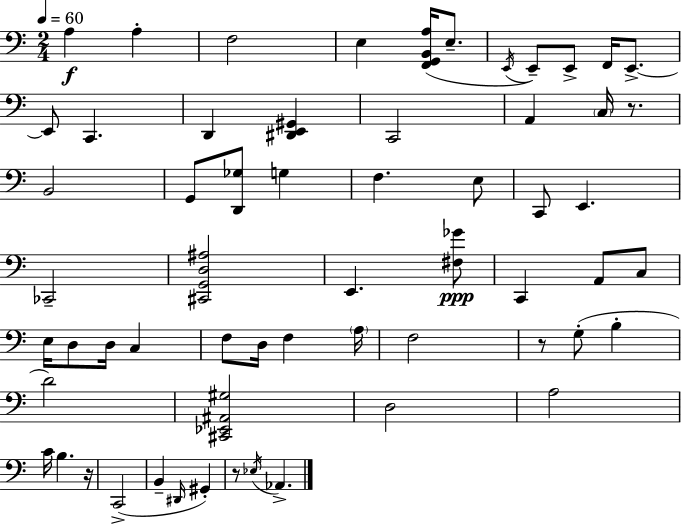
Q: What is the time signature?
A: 2/4